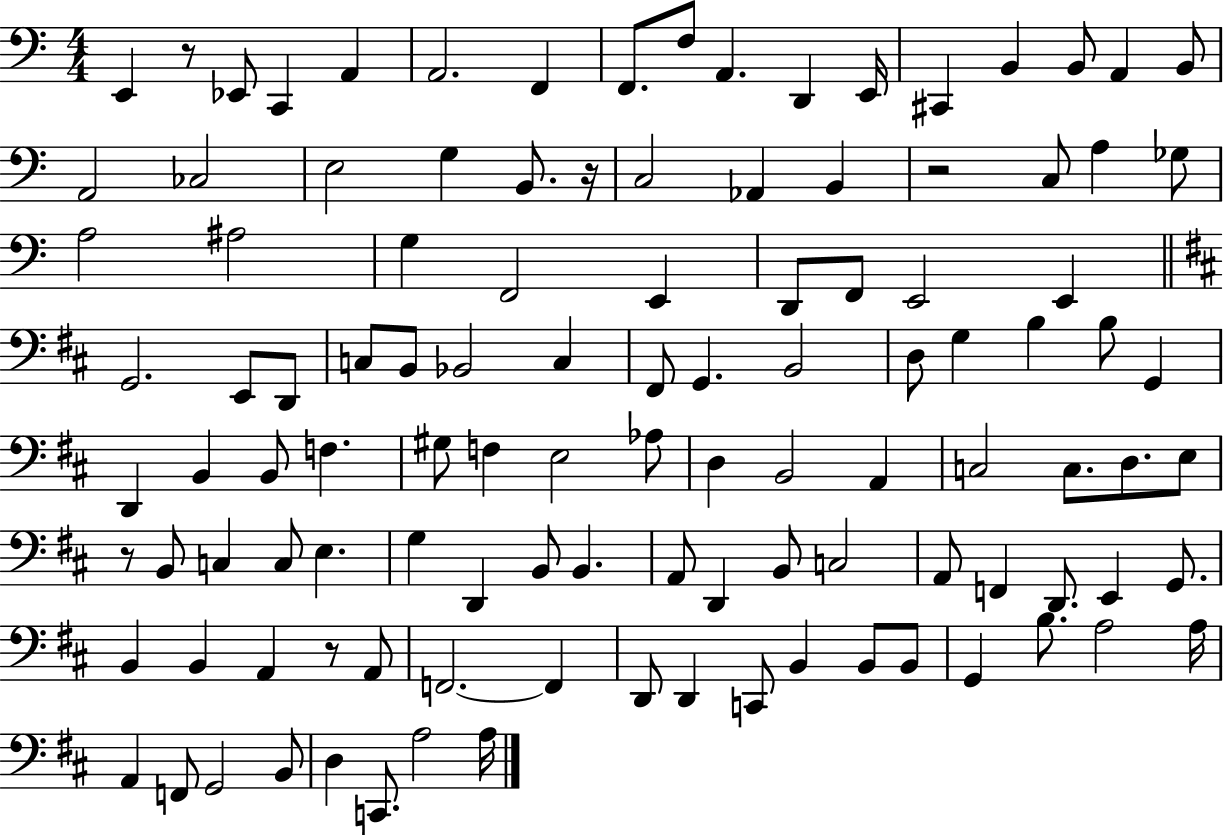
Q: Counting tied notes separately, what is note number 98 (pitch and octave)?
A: A3